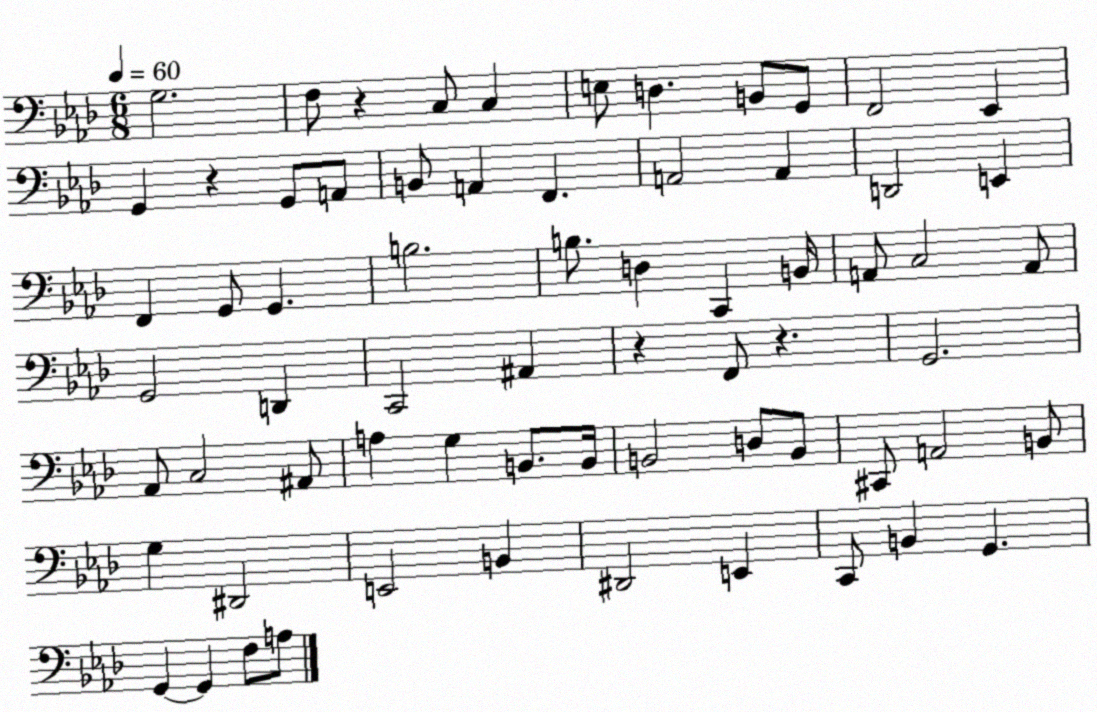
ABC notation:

X:1
T:
M:6/8
L:1/8
Q:1/4=60
K:Ab clef=bass
G,6 | F, z2 C, C,2 | =E, =D,3 =B,, G,, | F,,4 E,,2 |
G,,2 z2 G,, =A,, | =B,, =A,,2 F,,3 | =A,,4 =A,,2 | =D,,4 =E,,2 |
F,,2 G,, G,,3 | =B,6 | =B,3/2 =D,2 C,,2 =B,,/2 | =A,, C,4 =A,, |
G,,4 =D,,2 | C,,4 ^A,,2 | z2 F,, z3 | G,,6 |
A,, C,4 ^A,, | =A,2 G,2 =B,,3/2 =B,,/2 | =B,,4 =D, =B,, | ^C,, =A,,4 =B,, |
G,2 ^D,,4 | =E,,4 =B,,2 | ^D,,4 =E,,2 | C,, =B,,2 G,,3 |
G,,2- G,,2 F, =A, |]